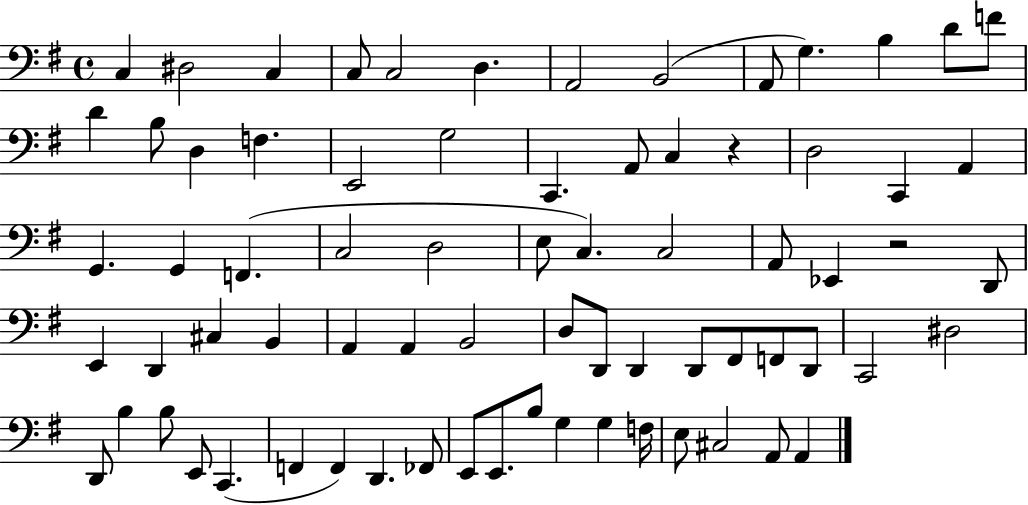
{
  \clef bass
  \time 4/4
  \defaultTimeSignature
  \key g \major
  c4 dis2 c4 | c8 c2 d4. | a,2 b,2( | a,8 g4.) b4 d'8 f'8 | \break d'4 b8 d4 f4. | e,2 g2 | c,4. a,8 c4 r4 | d2 c,4 a,4 | \break g,4. g,4 f,4.( | c2 d2 | e8 c4.) c2 | a,8 ees,4 r2 d,8 | \break e,4 d,4 cis4 b,4 | a,4 a,4 b,2 | d8 d,8 d,4 d,8 fis,8 f,8 d,8 | c,2 dis2 | \break d,8 b4 b8 e,8 c,4.( | f,4 f,4) d,4. fes,8 | e,8 e,8. b8 g4 g4 f16 | e8 cis2 a,8 a,4 | \break \bar "|."
}